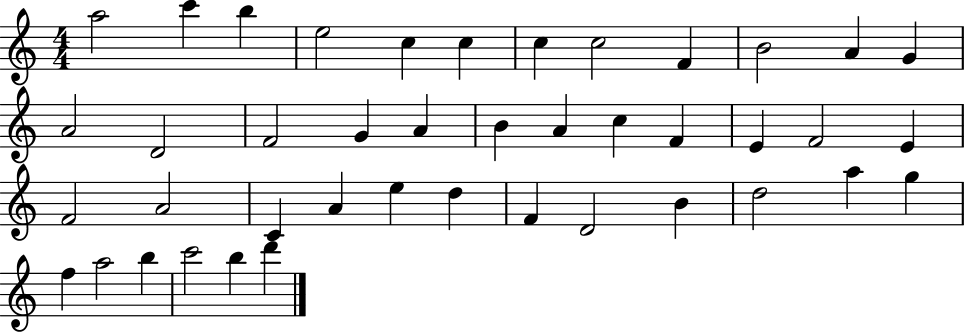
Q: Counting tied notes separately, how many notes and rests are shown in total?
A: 42